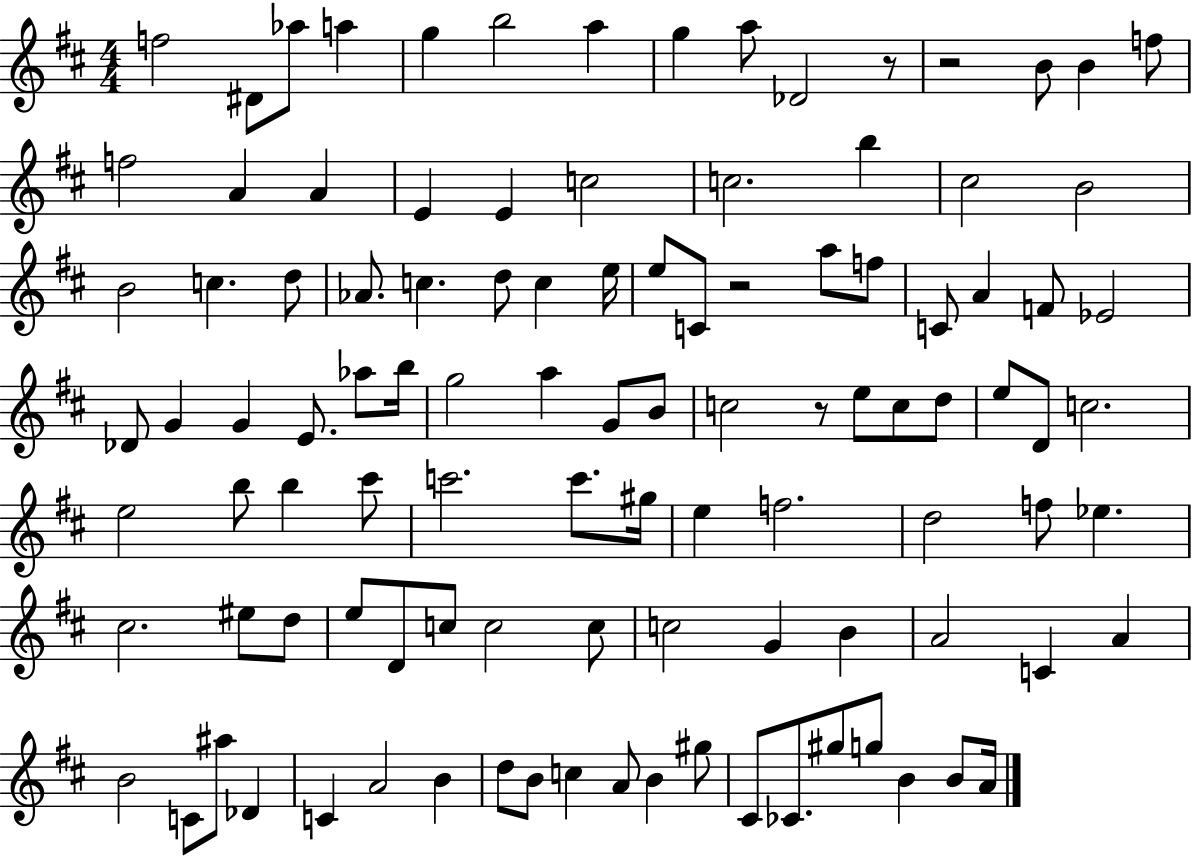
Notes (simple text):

F5/h D#4/e Ab5/e A5/q G5/q B5/h A5/q G5/q A5/e Db4/h R/e R/h B4/e B4/q F5/e F5/h A4/q A4/q E4/q E4/q C5/h C5/h. B5/q C#5/h B4/h B4/h C5/q. D5/e Ab4/e. C5/q. D5/e C5/q E5/s E5/e C4/e R/h A5/e F5/e C4/e A4/q F4/e Eb4/h Db4/e G4/q G4/q E4/e. Ab5/e B5/s G5/h A5/q G4/e B4/e C5/h R/e E5/e C5/e D5/e E5/e D4/e C5/h. E5/h B5/e B5/q C#6/e C6/h. C6/e. G#5/s E5/q F5/h. D5/h F5/e Eb5/q. C#5/h. E#5/e D5/e E5/e D4/e C5/e C5/h C5/e C5/h G4/q B4/q A4/h C4/q A4/q B4/h C4/e A#5/e Db4/q C4/q A4/h B4/q D5/e B4/e C5/q A4/e B4/q G#5/e C#4/e Cb4/e. G#5/e G5/e B4/q B4/e A4/s